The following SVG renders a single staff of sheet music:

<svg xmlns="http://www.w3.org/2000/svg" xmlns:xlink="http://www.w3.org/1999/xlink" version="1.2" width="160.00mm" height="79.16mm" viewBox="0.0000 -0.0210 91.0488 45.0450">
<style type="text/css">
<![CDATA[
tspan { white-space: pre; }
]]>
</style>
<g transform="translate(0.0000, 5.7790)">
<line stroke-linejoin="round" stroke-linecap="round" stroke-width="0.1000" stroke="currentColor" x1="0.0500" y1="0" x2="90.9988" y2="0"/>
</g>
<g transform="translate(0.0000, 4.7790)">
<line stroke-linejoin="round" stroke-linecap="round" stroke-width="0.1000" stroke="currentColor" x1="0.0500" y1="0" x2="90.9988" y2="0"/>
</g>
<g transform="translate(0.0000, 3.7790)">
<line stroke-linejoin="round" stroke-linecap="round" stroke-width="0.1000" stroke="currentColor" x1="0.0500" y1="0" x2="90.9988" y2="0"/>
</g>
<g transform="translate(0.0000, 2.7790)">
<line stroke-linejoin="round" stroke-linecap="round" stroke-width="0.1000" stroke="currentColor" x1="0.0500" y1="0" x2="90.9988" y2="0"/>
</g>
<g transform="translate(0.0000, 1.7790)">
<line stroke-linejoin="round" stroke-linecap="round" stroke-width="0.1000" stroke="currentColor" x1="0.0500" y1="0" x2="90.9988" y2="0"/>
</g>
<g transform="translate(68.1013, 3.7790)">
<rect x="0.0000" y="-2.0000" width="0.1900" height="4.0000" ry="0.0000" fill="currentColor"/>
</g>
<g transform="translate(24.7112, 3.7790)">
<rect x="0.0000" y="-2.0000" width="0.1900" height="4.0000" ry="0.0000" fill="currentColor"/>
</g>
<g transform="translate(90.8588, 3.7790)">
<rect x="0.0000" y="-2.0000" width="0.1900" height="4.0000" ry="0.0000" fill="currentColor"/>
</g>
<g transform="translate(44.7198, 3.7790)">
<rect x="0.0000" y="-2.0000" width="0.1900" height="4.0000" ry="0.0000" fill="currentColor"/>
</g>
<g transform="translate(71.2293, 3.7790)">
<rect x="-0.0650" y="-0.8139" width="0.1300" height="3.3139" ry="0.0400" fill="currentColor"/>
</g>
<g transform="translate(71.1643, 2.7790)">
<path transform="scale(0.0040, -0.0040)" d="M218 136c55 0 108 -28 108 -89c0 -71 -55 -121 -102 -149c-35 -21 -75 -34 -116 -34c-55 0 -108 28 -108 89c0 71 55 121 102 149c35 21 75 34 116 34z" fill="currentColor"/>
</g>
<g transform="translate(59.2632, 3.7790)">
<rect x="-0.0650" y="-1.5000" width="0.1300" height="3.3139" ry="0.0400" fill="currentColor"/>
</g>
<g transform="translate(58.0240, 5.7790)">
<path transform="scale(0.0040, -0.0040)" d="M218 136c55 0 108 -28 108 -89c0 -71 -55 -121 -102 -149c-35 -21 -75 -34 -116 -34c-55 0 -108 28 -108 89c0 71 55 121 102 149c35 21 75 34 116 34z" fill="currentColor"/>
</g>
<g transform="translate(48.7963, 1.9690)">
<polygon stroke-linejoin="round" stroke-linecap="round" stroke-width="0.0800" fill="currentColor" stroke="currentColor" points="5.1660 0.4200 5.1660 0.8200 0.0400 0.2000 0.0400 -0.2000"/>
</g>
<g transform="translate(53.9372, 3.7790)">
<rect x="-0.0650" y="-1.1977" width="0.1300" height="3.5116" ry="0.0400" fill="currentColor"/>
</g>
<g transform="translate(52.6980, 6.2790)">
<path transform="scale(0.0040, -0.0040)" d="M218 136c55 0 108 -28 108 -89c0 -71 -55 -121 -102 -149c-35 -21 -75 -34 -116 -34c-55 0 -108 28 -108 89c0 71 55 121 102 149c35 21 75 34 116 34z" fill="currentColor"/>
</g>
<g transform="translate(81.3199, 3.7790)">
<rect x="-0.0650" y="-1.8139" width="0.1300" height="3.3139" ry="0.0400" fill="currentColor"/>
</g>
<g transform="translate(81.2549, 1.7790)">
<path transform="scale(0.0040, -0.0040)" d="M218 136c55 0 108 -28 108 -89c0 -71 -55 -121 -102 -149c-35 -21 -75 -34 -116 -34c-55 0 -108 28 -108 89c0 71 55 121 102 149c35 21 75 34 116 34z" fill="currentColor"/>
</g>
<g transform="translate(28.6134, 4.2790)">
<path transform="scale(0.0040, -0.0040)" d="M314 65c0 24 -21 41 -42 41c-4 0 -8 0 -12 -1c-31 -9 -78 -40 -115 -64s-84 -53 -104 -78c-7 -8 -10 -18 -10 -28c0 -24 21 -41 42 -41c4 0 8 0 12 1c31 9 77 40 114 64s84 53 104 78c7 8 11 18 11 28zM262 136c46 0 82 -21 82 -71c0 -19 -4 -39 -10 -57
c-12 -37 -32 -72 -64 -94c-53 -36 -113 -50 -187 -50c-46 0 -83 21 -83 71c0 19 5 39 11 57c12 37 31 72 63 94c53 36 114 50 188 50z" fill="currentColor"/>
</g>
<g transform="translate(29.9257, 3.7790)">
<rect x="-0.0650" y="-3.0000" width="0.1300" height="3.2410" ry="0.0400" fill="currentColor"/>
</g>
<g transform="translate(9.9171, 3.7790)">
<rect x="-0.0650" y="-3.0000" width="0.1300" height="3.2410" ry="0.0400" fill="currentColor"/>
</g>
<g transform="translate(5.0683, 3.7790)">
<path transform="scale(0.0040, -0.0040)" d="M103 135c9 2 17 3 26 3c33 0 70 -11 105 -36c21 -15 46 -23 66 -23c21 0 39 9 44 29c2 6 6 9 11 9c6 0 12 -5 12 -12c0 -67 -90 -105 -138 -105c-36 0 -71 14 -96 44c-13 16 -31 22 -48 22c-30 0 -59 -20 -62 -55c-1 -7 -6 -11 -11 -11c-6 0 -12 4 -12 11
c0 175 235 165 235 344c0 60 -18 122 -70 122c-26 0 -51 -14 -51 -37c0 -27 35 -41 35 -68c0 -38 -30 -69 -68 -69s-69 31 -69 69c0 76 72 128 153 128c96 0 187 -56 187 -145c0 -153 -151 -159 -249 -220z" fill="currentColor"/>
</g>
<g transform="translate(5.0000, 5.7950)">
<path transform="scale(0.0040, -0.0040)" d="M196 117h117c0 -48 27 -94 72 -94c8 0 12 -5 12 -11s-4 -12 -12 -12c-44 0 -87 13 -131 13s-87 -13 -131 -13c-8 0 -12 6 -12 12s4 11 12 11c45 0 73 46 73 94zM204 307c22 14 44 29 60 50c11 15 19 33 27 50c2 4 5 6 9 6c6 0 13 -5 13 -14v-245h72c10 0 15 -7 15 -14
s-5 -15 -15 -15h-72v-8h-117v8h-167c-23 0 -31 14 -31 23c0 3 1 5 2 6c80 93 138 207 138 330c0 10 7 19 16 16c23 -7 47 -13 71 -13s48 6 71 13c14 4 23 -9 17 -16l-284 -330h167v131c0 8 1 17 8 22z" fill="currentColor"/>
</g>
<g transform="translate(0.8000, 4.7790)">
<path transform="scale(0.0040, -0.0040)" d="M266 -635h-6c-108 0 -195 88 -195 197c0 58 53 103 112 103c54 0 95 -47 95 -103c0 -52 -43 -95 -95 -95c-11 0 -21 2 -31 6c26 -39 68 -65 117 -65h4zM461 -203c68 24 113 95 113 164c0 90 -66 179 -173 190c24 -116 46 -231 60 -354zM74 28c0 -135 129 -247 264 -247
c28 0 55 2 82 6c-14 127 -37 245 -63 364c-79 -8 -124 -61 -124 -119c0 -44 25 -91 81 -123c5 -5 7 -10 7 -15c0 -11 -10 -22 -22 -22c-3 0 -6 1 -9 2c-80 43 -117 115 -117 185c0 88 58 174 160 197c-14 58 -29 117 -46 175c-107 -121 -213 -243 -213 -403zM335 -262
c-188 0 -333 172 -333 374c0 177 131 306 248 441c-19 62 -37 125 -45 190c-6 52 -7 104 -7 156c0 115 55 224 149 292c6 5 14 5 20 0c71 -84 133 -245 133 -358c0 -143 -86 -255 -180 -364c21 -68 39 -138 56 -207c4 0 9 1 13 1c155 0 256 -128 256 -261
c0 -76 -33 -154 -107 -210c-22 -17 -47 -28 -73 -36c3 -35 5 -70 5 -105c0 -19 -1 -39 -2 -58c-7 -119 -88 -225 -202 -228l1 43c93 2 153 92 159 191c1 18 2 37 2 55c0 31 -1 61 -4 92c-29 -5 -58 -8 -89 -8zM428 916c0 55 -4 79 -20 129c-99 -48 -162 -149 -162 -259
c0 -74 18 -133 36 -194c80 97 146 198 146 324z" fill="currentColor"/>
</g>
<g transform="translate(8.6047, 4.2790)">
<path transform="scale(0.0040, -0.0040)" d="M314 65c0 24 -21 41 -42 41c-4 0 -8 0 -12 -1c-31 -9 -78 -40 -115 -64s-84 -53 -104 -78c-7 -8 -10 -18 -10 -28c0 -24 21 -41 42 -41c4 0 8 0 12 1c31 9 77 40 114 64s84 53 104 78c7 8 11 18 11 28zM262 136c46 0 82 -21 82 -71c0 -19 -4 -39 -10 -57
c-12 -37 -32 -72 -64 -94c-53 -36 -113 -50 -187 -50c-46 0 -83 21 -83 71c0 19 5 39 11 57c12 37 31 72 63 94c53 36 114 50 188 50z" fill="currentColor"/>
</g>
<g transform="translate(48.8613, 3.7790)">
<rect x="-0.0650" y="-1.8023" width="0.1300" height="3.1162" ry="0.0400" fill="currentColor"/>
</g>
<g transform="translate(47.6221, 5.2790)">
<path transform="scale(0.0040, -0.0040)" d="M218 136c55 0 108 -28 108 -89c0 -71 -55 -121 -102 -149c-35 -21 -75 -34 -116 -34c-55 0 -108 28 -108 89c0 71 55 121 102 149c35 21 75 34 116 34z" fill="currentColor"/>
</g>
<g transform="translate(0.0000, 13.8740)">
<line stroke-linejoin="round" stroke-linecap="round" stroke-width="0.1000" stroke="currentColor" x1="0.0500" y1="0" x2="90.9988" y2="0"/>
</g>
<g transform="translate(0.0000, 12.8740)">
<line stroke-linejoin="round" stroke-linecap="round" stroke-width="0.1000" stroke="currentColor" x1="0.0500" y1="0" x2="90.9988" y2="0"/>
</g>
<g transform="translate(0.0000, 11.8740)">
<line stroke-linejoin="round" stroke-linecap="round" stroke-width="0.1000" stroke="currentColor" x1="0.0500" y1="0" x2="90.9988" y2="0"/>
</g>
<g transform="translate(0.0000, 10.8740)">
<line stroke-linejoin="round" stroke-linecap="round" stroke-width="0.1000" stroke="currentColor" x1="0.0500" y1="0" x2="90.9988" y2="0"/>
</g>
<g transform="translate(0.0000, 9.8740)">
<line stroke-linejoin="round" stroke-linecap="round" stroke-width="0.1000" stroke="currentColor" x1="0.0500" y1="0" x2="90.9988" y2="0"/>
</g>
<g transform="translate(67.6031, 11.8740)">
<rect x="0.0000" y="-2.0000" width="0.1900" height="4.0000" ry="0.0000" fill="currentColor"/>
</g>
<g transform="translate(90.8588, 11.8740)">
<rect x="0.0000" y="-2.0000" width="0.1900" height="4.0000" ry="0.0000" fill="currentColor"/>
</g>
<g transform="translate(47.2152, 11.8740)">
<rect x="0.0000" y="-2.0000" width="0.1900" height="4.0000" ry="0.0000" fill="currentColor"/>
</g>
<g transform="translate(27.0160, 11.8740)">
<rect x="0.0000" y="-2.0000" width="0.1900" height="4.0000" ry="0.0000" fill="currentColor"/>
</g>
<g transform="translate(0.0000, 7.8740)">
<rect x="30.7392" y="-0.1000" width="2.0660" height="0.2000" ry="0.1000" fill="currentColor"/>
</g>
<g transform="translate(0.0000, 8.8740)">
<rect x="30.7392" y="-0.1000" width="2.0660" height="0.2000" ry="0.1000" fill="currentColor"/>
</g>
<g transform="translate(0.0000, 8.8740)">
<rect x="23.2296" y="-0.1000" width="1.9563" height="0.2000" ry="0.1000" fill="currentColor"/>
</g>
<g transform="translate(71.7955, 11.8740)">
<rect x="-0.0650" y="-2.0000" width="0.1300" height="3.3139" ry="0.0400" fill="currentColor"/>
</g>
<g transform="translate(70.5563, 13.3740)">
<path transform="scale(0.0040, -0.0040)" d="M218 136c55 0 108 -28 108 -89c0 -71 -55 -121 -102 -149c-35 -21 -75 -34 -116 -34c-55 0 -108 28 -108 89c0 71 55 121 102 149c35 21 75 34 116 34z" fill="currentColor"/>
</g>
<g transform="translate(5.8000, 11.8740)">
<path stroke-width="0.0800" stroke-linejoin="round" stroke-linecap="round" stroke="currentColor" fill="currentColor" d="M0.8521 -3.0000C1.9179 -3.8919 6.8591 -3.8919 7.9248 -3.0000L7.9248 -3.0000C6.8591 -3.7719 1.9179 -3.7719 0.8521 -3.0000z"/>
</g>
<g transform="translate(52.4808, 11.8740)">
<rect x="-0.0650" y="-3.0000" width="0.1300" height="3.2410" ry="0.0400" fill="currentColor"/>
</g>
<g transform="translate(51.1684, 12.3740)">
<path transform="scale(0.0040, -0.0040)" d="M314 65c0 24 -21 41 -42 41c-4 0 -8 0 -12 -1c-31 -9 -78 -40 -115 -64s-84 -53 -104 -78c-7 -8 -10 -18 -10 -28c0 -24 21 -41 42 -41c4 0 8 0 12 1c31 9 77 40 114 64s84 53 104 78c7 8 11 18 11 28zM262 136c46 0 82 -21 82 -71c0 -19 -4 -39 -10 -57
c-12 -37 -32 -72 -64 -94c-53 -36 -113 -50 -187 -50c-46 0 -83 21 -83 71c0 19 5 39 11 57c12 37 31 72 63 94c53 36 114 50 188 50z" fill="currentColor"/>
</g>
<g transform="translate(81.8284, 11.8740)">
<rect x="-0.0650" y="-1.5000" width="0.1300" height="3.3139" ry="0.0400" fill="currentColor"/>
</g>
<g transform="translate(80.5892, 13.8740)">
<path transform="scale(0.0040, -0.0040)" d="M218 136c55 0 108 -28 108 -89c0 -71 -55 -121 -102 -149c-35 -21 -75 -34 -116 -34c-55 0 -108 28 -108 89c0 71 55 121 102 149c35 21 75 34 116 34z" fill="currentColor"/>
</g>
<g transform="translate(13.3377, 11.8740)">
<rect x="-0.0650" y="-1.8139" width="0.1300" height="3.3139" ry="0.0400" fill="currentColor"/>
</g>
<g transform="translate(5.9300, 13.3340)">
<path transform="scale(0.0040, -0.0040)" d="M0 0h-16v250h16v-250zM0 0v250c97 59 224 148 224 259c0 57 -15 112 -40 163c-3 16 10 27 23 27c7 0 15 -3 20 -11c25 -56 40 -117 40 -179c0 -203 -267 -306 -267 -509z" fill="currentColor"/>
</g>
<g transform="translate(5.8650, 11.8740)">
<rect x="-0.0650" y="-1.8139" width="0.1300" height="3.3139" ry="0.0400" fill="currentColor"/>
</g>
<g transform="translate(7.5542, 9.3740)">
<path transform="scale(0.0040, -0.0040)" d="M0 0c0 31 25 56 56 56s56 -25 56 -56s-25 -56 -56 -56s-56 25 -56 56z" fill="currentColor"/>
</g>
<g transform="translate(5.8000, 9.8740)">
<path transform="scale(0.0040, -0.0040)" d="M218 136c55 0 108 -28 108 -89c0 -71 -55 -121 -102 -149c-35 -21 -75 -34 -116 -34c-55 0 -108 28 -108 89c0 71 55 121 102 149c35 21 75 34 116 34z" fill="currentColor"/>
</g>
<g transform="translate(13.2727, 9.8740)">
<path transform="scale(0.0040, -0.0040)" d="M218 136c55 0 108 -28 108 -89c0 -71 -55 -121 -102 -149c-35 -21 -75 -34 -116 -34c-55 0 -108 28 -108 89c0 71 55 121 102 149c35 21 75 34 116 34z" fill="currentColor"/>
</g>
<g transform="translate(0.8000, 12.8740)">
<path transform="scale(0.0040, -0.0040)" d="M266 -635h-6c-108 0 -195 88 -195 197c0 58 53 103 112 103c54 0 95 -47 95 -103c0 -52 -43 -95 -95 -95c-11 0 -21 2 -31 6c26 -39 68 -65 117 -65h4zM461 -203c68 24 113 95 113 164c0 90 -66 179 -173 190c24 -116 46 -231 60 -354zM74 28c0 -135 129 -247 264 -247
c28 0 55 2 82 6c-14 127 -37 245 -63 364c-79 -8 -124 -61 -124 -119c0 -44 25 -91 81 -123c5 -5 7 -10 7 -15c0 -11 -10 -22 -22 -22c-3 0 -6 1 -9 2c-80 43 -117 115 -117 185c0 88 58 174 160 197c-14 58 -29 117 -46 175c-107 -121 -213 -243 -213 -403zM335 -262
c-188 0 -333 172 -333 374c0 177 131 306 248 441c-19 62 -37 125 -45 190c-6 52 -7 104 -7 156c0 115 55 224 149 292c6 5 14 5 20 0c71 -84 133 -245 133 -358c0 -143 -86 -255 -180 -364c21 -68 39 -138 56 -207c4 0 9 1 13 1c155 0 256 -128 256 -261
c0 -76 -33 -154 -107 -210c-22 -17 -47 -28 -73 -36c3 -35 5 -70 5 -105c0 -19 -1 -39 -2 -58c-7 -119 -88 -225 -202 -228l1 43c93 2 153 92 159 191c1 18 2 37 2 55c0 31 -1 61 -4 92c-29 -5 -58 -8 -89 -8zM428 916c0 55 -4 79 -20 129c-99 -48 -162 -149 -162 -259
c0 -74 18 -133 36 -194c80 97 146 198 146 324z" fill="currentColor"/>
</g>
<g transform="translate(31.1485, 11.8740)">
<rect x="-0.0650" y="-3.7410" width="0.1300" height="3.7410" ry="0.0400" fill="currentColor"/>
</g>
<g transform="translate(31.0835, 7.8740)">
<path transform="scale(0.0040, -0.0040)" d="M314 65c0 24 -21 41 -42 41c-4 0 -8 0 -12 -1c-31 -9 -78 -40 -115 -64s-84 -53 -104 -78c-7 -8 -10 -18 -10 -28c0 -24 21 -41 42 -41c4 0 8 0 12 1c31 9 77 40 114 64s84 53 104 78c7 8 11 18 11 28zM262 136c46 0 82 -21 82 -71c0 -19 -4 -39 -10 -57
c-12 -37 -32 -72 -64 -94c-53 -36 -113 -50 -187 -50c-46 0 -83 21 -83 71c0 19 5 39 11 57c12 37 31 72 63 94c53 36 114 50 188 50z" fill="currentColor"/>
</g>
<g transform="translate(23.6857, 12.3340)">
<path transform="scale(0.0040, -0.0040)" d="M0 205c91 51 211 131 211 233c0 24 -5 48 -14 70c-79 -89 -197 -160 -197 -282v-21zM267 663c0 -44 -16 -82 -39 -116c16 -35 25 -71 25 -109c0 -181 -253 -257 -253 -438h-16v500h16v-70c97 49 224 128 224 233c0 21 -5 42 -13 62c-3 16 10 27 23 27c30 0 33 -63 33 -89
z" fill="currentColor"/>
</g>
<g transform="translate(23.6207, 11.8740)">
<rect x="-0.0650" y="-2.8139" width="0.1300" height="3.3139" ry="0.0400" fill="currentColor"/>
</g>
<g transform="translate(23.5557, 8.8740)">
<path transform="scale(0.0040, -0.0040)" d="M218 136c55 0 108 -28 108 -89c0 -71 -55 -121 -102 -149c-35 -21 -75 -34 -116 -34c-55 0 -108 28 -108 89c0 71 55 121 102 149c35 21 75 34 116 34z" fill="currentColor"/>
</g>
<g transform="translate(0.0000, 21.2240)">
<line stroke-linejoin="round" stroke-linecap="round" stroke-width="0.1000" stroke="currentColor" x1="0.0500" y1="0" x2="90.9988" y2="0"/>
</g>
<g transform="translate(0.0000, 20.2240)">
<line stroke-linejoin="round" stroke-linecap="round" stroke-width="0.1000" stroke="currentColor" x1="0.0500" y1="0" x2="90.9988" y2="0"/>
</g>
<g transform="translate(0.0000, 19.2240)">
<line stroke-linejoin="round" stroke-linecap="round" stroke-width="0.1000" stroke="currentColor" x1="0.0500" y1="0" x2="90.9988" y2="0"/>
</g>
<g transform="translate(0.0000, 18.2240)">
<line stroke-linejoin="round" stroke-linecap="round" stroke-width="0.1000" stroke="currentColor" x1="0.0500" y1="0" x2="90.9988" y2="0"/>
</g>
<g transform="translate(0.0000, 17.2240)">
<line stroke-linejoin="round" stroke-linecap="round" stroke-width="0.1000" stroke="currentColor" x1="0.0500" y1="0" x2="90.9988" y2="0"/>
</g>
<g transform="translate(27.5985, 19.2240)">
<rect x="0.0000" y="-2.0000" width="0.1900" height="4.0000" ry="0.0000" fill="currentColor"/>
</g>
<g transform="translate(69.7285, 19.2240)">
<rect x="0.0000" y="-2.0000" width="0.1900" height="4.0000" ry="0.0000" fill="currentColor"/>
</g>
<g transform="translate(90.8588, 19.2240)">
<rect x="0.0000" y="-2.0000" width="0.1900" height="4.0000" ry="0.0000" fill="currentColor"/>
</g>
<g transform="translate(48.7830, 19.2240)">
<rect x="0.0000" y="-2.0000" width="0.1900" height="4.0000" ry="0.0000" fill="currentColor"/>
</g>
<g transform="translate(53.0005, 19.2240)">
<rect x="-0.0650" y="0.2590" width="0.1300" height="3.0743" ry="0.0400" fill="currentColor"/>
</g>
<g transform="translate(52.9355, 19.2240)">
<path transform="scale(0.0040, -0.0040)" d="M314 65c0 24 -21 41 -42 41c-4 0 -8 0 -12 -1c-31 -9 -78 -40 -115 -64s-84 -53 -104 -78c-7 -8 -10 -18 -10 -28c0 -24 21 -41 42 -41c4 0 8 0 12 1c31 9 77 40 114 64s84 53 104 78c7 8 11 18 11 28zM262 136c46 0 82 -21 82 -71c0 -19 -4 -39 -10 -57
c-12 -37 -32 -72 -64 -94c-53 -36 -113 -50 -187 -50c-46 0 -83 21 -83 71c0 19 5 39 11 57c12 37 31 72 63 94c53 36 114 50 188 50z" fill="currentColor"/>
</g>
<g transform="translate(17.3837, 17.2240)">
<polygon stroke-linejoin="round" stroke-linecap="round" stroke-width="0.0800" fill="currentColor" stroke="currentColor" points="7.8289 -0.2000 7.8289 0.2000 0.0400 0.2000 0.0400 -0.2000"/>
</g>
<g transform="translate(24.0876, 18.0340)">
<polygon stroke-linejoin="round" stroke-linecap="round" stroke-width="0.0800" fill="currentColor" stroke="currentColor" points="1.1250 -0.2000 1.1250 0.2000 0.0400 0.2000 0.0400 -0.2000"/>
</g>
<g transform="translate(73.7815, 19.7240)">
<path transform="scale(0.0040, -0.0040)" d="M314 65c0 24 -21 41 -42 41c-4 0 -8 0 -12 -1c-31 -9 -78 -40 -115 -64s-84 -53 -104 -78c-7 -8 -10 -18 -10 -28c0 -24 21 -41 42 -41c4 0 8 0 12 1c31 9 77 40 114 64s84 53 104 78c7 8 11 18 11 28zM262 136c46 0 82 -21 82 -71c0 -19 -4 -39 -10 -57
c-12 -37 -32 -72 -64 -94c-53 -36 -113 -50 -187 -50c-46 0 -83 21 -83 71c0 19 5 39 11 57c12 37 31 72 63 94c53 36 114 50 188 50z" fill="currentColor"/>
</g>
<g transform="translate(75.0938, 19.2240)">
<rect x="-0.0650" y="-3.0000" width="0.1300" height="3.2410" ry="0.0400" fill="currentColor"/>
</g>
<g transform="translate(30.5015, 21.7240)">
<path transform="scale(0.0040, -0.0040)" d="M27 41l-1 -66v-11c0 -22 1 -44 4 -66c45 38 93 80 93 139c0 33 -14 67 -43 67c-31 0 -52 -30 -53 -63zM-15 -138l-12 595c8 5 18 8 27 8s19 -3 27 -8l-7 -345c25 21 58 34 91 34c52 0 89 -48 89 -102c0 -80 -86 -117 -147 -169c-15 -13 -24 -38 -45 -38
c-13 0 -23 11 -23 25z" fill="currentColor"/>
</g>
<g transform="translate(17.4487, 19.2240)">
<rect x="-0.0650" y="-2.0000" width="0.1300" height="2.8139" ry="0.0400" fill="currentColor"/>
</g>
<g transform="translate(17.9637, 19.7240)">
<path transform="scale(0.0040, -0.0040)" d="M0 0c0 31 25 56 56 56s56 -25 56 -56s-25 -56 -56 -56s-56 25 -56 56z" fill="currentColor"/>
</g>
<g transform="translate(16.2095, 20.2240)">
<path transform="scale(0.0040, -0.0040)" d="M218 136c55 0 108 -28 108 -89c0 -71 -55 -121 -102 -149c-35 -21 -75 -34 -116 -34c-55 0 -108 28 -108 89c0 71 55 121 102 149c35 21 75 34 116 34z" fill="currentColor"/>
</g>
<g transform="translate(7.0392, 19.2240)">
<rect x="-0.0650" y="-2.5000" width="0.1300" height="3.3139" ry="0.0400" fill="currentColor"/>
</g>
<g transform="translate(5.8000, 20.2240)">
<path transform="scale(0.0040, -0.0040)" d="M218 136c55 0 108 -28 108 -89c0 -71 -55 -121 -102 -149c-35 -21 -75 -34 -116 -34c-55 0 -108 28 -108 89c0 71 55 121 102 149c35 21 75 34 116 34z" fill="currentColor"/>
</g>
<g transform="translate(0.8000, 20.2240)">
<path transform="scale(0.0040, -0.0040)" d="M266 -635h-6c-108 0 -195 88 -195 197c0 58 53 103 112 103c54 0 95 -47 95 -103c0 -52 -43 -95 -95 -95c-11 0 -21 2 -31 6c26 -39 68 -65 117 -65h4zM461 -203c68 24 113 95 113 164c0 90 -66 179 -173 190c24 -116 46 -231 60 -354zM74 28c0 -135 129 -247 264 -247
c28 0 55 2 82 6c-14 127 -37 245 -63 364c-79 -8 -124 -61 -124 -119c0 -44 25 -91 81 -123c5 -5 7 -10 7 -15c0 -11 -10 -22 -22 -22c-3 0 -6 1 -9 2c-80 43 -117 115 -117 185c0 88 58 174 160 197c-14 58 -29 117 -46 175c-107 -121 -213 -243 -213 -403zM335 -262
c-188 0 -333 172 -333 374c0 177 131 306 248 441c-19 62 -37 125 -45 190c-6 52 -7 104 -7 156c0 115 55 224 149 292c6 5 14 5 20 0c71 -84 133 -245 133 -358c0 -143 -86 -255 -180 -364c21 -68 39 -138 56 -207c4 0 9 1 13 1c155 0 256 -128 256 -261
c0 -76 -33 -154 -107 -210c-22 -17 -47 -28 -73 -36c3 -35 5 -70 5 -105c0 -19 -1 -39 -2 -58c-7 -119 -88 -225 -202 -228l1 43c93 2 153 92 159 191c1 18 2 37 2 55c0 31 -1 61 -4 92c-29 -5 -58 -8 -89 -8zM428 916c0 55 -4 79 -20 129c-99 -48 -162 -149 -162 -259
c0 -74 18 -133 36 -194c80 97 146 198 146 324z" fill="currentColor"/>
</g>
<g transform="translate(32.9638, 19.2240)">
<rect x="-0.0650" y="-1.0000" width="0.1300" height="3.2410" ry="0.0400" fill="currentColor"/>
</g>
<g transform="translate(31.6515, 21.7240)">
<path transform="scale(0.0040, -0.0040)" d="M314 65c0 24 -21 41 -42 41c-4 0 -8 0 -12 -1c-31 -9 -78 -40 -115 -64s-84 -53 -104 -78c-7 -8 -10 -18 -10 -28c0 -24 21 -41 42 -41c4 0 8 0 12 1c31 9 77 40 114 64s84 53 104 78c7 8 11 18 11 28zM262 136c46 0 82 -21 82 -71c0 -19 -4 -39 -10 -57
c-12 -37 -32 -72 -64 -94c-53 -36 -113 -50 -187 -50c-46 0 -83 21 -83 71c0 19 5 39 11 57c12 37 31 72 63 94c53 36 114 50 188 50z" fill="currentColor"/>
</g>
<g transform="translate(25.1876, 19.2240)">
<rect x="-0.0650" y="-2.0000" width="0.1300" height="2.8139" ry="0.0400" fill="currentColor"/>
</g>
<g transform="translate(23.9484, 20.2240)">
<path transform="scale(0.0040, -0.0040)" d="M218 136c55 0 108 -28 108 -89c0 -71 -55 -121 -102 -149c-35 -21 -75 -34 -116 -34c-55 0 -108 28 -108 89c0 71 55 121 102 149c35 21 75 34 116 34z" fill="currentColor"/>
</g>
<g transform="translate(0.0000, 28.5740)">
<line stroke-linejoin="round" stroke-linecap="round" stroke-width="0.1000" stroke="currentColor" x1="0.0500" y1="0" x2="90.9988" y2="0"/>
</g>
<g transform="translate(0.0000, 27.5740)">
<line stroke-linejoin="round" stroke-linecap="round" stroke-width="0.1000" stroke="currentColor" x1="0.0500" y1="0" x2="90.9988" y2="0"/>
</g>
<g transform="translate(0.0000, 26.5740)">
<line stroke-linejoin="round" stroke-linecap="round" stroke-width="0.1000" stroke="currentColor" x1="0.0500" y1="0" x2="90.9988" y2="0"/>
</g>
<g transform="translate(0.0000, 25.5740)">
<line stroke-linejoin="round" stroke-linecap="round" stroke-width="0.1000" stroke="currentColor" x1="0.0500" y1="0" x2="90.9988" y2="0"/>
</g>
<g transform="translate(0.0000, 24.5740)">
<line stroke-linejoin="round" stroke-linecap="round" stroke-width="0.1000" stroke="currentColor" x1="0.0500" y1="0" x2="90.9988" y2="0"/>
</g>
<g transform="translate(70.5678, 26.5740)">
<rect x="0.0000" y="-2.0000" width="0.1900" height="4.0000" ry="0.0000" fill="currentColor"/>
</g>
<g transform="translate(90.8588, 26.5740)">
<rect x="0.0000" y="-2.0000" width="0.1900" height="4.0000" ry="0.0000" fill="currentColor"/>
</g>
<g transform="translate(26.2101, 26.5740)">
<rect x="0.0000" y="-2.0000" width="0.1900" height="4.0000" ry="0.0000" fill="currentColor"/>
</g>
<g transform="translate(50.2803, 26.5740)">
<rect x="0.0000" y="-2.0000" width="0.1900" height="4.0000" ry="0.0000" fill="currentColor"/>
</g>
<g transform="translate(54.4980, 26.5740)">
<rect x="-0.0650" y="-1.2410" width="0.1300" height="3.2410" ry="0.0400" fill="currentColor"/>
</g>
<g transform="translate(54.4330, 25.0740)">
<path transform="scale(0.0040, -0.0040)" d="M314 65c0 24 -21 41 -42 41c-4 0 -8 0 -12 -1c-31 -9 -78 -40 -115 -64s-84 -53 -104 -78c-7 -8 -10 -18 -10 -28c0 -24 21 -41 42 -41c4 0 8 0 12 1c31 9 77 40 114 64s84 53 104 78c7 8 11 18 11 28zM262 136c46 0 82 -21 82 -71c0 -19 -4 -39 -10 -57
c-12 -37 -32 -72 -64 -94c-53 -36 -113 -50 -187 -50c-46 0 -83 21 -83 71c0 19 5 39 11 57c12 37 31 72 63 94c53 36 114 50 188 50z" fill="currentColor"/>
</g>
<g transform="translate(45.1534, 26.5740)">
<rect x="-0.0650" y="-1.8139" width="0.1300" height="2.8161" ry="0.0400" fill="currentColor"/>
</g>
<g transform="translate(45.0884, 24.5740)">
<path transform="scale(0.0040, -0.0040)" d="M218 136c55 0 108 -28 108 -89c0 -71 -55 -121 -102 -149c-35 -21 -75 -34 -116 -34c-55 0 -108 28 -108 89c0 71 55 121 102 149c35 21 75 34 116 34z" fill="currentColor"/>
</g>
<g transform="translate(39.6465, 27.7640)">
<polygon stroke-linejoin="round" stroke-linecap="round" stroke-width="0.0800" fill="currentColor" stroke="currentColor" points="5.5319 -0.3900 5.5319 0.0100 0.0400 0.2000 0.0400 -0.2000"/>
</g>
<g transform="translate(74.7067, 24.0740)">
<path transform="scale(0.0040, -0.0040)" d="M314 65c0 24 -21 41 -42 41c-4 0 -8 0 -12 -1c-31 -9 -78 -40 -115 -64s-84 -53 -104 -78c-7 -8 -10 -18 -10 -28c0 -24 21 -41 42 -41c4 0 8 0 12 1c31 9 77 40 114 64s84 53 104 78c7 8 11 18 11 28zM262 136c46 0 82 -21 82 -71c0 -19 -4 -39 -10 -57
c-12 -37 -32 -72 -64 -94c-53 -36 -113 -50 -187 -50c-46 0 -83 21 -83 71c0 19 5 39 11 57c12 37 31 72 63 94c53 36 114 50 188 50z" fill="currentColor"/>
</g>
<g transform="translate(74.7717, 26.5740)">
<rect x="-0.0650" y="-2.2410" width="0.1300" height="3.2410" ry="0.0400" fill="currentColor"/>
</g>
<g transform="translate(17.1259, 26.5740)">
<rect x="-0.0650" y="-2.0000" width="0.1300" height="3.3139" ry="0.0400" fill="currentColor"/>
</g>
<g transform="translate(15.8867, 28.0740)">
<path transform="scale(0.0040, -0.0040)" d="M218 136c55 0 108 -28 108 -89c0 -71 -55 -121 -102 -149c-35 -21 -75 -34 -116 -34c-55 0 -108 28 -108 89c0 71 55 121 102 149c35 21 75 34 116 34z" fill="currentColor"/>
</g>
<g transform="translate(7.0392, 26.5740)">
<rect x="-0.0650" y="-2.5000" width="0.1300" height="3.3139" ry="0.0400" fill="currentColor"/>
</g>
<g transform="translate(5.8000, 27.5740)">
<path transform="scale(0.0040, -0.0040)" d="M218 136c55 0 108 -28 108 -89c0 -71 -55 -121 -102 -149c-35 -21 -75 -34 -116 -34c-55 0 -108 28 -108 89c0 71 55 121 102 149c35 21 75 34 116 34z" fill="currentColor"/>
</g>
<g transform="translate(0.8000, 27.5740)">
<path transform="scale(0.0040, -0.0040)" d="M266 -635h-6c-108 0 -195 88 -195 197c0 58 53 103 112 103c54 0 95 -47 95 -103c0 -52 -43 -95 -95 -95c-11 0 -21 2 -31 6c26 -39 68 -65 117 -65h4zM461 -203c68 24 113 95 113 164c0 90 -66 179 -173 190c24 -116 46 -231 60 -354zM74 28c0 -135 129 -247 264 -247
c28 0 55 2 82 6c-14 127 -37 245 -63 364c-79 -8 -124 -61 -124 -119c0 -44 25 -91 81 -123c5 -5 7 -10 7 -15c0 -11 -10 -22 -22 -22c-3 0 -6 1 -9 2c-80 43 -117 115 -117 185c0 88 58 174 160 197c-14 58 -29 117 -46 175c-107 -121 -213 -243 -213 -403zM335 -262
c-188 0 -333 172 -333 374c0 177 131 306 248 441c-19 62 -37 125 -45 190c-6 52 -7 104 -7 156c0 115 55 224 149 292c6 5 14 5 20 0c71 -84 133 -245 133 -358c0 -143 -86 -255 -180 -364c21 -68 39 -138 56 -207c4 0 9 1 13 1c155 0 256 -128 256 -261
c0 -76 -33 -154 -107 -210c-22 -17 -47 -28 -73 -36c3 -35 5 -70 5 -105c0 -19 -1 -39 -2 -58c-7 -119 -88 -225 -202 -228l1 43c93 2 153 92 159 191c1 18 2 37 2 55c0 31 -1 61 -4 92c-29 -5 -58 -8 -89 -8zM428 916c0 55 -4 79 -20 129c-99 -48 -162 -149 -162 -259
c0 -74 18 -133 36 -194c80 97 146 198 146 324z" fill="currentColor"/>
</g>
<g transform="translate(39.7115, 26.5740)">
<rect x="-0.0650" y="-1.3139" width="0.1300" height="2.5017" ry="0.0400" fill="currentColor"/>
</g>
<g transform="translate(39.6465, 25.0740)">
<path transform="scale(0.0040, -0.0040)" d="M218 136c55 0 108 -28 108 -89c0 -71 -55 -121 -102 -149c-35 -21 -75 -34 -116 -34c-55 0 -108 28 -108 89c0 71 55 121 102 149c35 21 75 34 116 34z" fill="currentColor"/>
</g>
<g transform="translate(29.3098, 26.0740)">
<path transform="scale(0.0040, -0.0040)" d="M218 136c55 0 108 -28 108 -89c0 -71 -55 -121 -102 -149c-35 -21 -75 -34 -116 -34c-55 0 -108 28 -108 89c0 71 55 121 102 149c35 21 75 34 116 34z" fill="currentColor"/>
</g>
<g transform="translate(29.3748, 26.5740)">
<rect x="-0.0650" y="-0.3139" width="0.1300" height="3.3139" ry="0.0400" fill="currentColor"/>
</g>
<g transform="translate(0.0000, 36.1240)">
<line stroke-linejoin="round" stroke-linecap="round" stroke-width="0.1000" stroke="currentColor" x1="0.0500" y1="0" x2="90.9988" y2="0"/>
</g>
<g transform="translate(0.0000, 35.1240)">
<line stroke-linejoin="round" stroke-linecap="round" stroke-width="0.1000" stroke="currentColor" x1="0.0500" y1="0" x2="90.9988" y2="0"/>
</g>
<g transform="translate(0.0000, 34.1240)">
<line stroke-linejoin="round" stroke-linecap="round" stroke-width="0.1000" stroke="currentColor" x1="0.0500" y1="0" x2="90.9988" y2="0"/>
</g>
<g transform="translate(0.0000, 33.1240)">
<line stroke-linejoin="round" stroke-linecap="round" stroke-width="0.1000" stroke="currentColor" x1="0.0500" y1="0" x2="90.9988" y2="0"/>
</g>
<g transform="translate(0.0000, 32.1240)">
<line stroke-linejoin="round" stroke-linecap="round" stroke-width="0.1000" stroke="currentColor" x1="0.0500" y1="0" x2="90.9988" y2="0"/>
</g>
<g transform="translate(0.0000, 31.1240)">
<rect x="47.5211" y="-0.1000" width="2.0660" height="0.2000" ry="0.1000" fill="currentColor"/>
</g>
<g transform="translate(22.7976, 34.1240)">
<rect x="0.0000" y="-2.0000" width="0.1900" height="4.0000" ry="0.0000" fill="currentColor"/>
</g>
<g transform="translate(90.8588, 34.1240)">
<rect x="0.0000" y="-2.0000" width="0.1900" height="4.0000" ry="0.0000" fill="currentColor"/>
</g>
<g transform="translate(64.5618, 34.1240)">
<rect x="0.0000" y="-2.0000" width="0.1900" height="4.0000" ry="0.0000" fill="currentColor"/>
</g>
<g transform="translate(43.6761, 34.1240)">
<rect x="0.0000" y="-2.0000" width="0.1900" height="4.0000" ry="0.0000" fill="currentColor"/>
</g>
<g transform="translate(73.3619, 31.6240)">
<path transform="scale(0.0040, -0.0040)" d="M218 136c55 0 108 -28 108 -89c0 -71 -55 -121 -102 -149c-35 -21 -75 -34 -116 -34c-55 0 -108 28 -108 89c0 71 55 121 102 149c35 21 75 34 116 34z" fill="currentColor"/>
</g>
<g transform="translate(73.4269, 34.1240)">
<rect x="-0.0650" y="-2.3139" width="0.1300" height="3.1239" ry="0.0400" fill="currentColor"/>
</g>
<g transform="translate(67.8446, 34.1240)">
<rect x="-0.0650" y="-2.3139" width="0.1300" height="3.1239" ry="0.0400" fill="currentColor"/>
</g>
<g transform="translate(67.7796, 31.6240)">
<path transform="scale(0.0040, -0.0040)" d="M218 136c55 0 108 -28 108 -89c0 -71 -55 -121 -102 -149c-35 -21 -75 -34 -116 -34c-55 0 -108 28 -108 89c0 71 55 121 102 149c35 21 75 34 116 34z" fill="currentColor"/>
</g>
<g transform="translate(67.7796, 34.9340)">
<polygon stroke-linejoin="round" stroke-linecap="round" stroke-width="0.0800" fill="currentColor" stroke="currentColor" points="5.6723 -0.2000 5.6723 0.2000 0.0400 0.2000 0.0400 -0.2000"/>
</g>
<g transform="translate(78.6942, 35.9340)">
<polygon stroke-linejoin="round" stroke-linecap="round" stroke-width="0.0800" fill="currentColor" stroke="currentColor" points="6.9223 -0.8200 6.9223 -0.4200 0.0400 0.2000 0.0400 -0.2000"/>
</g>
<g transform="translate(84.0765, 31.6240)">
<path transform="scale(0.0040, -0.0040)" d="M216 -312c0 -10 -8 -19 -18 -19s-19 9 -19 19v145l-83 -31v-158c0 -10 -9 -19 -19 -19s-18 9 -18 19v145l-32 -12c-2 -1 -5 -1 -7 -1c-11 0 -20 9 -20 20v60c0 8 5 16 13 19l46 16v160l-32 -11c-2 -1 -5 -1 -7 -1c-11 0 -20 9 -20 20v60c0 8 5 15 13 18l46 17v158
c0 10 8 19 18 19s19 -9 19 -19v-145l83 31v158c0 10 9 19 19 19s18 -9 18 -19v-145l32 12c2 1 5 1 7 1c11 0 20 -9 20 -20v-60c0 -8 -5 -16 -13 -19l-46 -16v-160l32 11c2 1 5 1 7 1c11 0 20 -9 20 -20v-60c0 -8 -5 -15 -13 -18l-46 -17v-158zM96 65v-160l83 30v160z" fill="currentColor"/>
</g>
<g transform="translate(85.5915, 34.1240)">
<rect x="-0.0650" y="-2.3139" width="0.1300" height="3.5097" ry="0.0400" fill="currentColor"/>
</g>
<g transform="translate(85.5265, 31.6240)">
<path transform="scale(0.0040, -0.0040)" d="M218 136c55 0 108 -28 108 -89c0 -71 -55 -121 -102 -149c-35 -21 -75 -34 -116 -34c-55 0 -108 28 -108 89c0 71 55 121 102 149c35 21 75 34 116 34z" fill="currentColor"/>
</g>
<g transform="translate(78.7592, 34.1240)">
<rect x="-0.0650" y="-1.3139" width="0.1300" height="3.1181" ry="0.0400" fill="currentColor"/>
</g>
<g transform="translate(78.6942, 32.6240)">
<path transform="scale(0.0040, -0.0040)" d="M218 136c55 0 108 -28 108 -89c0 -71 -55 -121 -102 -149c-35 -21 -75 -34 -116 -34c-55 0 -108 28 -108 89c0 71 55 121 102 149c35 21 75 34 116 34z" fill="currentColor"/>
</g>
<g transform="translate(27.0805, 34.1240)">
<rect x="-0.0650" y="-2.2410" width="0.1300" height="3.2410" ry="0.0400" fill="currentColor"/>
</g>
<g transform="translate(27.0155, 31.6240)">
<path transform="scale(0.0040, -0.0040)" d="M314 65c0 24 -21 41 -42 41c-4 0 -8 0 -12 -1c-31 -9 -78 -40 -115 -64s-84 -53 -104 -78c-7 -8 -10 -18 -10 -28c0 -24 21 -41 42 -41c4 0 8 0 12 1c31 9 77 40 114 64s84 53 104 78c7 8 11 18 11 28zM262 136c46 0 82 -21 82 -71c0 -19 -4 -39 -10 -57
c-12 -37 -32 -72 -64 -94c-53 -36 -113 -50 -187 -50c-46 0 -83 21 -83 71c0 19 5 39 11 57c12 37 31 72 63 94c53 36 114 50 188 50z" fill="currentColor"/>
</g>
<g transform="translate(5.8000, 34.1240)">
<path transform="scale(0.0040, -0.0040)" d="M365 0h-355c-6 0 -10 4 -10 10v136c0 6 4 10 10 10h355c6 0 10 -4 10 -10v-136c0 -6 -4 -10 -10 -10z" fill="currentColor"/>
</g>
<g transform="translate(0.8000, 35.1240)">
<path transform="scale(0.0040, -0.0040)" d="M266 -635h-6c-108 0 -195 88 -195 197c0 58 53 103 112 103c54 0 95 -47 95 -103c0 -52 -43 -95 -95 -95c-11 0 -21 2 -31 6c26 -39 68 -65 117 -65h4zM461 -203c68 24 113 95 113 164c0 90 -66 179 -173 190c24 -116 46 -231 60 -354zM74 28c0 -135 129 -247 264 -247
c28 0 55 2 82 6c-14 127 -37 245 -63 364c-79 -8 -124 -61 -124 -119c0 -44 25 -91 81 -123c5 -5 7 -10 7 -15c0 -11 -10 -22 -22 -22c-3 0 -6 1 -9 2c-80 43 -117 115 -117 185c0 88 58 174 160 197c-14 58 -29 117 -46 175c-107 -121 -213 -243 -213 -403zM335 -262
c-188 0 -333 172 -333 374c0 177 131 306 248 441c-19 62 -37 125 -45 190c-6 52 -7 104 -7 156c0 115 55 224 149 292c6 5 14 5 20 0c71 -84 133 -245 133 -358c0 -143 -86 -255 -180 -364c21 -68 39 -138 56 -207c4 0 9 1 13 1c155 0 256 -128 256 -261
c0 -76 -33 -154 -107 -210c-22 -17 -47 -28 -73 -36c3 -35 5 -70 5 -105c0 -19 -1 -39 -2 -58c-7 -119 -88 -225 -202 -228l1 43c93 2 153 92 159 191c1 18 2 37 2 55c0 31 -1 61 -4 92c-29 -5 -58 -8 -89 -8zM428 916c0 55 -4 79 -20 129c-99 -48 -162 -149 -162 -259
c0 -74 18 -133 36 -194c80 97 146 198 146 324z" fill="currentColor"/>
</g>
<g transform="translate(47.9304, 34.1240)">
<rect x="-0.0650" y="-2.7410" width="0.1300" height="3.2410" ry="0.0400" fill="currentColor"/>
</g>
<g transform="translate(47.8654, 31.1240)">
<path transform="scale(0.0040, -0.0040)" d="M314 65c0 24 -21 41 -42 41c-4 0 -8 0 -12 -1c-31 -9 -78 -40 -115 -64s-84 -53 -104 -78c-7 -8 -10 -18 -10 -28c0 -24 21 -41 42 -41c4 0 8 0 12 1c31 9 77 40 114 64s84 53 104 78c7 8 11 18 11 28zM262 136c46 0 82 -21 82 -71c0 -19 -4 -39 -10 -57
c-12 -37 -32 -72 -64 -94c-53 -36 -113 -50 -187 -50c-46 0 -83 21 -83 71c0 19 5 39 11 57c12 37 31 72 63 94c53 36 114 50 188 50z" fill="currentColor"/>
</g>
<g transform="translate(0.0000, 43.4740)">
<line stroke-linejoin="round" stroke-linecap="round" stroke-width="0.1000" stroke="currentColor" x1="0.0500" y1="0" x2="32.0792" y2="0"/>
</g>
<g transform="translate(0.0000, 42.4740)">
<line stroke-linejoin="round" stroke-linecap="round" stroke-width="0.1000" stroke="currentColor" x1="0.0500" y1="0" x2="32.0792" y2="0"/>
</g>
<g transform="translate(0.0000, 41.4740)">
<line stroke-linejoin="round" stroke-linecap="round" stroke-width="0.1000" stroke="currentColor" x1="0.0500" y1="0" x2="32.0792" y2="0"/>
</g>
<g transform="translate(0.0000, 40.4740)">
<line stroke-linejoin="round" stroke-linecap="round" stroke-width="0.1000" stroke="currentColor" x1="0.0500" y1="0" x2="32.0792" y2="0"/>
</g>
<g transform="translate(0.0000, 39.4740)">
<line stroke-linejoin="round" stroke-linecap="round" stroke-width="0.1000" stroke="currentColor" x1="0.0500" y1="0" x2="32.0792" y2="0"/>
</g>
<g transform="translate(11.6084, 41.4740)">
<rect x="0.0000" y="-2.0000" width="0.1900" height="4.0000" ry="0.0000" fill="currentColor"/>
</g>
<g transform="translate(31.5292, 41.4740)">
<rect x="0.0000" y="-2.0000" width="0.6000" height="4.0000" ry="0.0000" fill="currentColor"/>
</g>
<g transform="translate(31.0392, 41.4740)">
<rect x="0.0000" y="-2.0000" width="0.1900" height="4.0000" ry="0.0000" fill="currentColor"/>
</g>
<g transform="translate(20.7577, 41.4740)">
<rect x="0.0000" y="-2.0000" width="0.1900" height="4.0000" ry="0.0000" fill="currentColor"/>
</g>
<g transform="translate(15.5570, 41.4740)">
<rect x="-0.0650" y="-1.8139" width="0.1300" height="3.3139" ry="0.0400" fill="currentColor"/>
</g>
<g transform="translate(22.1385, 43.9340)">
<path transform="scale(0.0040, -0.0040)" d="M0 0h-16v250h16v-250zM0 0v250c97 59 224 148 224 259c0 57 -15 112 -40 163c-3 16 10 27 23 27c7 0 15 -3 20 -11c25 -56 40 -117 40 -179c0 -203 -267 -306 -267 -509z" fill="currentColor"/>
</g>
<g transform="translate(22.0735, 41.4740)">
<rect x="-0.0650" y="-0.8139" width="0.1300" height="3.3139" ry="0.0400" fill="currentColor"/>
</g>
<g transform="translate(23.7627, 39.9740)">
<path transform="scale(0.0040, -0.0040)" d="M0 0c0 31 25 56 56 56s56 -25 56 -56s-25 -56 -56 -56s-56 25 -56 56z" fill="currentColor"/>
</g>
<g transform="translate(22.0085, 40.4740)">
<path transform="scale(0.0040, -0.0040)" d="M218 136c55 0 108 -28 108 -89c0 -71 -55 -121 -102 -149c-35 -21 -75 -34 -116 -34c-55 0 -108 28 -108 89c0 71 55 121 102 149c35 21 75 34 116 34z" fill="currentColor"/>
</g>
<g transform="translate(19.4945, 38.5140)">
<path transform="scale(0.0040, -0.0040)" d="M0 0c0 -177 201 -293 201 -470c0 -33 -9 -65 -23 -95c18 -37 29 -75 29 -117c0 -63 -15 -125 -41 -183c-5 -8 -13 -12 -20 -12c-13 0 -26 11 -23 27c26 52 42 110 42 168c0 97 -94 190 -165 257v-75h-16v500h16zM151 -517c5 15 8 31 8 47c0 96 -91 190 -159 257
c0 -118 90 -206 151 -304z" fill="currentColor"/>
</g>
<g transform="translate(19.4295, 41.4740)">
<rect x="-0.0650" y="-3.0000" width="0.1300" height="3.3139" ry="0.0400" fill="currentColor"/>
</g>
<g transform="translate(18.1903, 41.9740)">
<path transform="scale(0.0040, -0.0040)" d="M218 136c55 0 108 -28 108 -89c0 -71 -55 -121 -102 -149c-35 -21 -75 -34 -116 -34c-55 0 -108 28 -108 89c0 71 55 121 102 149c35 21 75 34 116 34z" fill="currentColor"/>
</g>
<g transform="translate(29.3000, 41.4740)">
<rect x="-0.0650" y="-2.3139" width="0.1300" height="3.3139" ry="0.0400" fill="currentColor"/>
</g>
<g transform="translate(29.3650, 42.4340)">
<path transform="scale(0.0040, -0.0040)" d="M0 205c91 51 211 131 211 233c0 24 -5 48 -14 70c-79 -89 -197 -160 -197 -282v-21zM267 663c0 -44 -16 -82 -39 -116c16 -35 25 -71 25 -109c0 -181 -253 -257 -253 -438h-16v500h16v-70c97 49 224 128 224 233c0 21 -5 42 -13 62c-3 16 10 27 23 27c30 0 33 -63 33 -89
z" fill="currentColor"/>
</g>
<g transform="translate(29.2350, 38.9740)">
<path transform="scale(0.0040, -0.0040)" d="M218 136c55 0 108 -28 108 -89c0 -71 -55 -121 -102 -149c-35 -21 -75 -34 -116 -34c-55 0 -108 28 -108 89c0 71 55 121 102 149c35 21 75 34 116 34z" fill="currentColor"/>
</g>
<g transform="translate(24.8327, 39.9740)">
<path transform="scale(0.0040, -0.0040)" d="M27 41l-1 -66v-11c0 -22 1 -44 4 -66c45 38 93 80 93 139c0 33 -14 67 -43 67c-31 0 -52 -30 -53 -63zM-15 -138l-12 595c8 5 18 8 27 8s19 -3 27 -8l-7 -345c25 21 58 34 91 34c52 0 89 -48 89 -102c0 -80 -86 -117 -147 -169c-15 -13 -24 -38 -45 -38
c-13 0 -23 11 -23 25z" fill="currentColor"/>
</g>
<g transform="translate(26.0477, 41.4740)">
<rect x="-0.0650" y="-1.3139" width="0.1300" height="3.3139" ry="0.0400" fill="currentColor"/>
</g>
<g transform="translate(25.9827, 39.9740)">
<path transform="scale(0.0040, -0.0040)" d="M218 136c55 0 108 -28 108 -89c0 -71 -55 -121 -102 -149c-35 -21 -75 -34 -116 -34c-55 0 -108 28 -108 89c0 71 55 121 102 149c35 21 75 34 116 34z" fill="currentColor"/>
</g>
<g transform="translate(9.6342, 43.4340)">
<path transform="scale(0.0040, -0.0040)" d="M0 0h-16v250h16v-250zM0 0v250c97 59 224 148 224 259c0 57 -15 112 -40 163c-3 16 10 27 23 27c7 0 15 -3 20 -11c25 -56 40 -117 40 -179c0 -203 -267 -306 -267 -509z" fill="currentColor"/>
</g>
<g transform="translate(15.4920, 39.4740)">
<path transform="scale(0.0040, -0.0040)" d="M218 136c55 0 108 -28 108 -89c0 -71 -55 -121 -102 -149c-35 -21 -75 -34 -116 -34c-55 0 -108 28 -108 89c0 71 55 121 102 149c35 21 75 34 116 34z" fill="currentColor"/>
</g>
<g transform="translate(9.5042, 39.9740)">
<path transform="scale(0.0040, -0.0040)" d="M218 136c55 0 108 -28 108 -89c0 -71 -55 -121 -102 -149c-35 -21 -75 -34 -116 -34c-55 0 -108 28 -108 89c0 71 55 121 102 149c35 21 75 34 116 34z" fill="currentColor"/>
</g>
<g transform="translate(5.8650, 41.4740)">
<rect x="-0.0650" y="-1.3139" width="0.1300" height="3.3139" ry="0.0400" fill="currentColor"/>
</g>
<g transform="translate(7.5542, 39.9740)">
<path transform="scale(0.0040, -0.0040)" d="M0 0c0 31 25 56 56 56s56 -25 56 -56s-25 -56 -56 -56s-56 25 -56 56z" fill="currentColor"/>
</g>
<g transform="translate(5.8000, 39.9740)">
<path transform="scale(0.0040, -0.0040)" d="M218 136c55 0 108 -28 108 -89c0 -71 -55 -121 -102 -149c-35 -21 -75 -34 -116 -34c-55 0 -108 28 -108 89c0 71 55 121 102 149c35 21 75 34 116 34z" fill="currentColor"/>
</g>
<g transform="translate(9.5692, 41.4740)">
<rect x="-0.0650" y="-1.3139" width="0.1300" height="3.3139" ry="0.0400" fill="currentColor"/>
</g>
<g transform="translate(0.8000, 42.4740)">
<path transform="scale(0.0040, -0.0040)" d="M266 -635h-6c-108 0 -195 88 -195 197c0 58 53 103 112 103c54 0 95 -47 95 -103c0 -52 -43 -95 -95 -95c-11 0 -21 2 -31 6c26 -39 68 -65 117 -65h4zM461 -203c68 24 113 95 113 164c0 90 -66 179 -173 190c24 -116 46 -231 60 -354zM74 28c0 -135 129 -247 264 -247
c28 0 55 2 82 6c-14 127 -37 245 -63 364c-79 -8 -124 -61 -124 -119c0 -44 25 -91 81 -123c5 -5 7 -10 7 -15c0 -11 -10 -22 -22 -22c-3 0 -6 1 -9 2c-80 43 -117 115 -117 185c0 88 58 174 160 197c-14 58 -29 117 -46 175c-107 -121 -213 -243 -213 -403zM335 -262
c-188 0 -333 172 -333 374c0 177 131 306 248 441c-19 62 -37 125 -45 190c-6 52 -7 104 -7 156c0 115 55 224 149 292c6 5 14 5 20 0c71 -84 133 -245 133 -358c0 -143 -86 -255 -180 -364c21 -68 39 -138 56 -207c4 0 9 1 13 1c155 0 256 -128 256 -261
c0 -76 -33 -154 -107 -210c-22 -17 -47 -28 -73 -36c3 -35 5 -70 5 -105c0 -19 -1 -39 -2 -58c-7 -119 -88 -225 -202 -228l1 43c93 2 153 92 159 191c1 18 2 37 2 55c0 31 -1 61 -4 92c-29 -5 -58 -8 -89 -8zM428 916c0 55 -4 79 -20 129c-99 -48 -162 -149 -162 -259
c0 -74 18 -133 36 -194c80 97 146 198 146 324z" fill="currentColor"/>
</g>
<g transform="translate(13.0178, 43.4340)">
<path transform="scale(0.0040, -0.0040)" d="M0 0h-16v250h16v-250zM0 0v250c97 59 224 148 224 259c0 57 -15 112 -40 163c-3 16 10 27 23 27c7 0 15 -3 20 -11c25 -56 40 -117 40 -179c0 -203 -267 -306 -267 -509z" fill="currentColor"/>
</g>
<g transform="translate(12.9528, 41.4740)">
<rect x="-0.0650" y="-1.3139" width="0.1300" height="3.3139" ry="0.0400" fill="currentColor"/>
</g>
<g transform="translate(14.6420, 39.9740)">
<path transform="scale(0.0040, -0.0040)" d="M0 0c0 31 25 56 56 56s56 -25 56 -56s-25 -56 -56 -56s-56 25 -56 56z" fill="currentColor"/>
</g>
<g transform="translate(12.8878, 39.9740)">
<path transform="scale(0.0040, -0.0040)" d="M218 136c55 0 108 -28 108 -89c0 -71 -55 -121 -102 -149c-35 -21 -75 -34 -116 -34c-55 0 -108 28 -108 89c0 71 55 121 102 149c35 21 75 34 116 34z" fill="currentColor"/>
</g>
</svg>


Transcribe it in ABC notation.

X:1
T:
M:2/4
L:1/8
K:C
A4 | A4 | F D E2 | d2 f2 |
f3/2- f2 a/2 | c'4 | A4 | F2 E2 |
G2 G3/2 G/2 | _D4 | B4 | A4 |
G2 F2 | c2 e f | e4 | g4 |
z4 | g4 | a4 | g g e ^g |
e3 e | e3/2 f2 A/2 | d3/2 _e2 g/2 |]